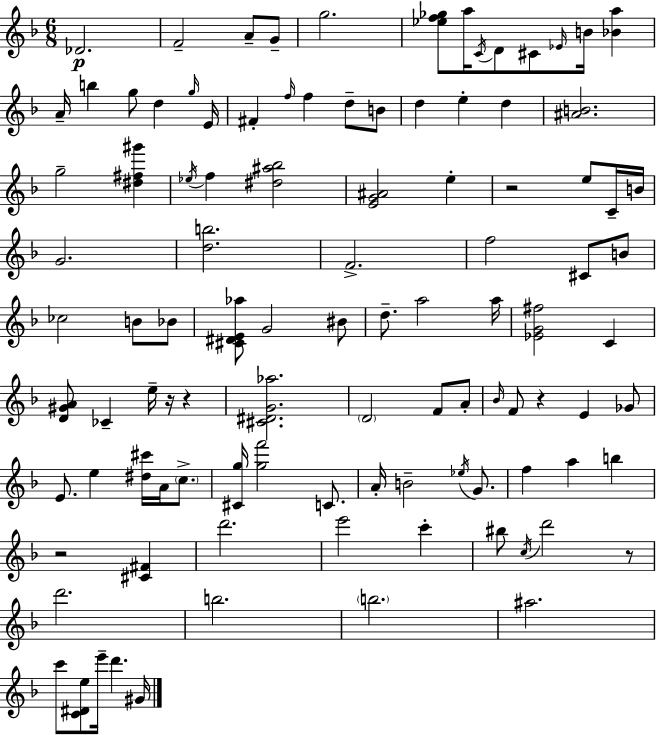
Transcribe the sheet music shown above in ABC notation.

X:1
T:
M:6/8
L:1/8
K:F
!p!_D6 | !tenuto!F4 !tenuto!A !tenuto!G | g6 | [_ef_g] a/2 {/C/2} D ^C {_E/2} =B/2 [_Ba]2 |
!tenuto!A/2 =b2 g d2 {g/2} E/2 | .^F2 {=f/2} =f2 !tenuto!d =B | d2 .e2 d2 | [^A=B]6 |
!tenuto!g4 [^d^f^g']2 | {/_e/2} f2 [^d^ab]4 | [EG^A]4 .e2 | z4 e !tenuto!C/2 =B/2 |
G6 | [d=b]6 | !accent!F6 | f4 ^C =B |
_c4 =B _B | [^C^DE_a] G4 ^B | !tenuto!d3/2 a4 a/2 | [_EG^f]4 C2 |
[D^GA] !tenuto!_C2 !tenuto!e/2 z/2 z2 | [^C^DG_a]6 | D4 F .A | {B/2} F z2 E2 _G |
E3/2 e2 [^d^c']/2 A/2 !accent!=c3/2 | [^Cg]/2 [gf']4 =C3/2 | .A/2 !tenuto!=B4 {/_e/2} G3/2 | f2 a2 =b2 |
z4 [^C^F]2 | d'6 | e'4 .c'2 | ^b {/c/2} d'4 z |
d'6 | =b6 | =b6 | ^a6 |
c' [C^De] !tenuto!e'/2 =d'3 ^G/2 |]